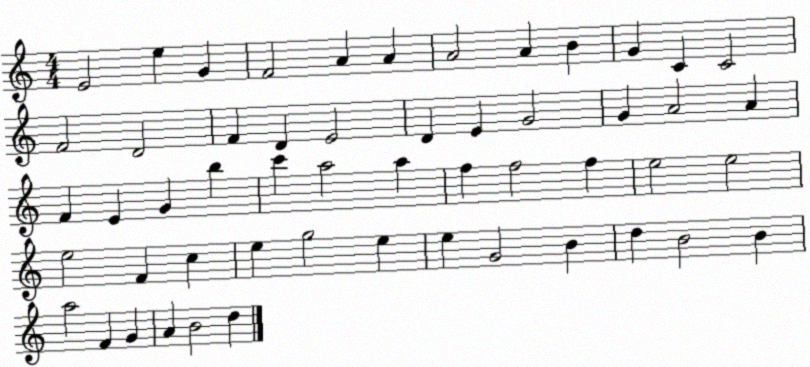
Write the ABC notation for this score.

X:1
T:
M:4/4
L:1/8
K:C
E4 e2 G2 | F4 A2 A2 | A4 A2 B2 | G2 C2 C4 |
F4 D4 | F2 D2 E4 | D2 E2 G4 | G2 A4 A2 |
F2 E2 G2 b2 | c'2 a4 a2 | f2 f4 f2 | e4 e4 |
e4 F2 c2 | e2 g4 e2 | e2 G4 B2 | d2 B4 B2 |
a4 F2 G2 | A2 B4 d2 |]